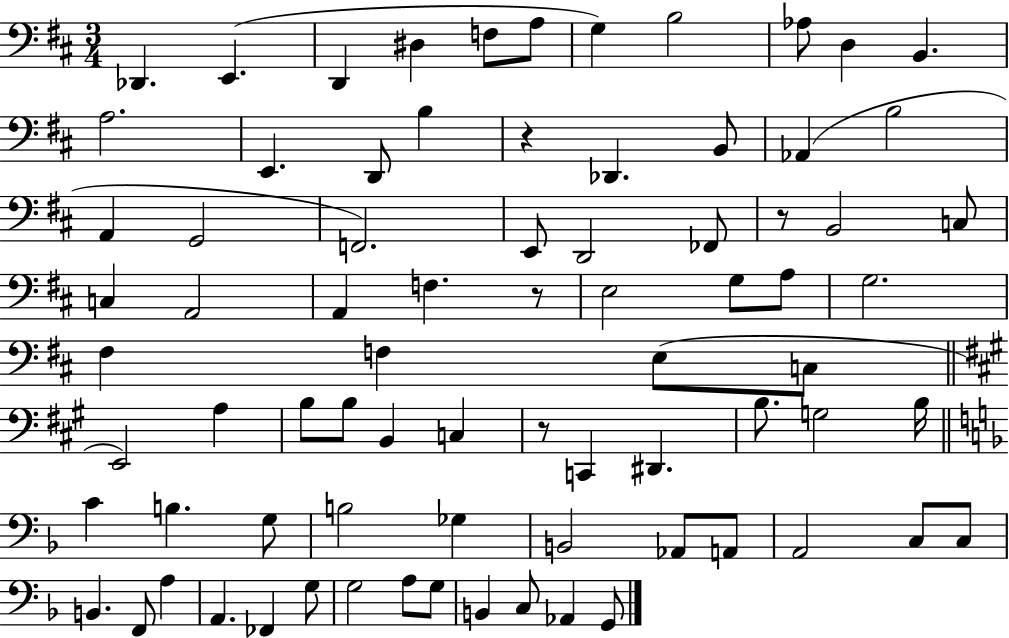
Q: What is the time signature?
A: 3/4